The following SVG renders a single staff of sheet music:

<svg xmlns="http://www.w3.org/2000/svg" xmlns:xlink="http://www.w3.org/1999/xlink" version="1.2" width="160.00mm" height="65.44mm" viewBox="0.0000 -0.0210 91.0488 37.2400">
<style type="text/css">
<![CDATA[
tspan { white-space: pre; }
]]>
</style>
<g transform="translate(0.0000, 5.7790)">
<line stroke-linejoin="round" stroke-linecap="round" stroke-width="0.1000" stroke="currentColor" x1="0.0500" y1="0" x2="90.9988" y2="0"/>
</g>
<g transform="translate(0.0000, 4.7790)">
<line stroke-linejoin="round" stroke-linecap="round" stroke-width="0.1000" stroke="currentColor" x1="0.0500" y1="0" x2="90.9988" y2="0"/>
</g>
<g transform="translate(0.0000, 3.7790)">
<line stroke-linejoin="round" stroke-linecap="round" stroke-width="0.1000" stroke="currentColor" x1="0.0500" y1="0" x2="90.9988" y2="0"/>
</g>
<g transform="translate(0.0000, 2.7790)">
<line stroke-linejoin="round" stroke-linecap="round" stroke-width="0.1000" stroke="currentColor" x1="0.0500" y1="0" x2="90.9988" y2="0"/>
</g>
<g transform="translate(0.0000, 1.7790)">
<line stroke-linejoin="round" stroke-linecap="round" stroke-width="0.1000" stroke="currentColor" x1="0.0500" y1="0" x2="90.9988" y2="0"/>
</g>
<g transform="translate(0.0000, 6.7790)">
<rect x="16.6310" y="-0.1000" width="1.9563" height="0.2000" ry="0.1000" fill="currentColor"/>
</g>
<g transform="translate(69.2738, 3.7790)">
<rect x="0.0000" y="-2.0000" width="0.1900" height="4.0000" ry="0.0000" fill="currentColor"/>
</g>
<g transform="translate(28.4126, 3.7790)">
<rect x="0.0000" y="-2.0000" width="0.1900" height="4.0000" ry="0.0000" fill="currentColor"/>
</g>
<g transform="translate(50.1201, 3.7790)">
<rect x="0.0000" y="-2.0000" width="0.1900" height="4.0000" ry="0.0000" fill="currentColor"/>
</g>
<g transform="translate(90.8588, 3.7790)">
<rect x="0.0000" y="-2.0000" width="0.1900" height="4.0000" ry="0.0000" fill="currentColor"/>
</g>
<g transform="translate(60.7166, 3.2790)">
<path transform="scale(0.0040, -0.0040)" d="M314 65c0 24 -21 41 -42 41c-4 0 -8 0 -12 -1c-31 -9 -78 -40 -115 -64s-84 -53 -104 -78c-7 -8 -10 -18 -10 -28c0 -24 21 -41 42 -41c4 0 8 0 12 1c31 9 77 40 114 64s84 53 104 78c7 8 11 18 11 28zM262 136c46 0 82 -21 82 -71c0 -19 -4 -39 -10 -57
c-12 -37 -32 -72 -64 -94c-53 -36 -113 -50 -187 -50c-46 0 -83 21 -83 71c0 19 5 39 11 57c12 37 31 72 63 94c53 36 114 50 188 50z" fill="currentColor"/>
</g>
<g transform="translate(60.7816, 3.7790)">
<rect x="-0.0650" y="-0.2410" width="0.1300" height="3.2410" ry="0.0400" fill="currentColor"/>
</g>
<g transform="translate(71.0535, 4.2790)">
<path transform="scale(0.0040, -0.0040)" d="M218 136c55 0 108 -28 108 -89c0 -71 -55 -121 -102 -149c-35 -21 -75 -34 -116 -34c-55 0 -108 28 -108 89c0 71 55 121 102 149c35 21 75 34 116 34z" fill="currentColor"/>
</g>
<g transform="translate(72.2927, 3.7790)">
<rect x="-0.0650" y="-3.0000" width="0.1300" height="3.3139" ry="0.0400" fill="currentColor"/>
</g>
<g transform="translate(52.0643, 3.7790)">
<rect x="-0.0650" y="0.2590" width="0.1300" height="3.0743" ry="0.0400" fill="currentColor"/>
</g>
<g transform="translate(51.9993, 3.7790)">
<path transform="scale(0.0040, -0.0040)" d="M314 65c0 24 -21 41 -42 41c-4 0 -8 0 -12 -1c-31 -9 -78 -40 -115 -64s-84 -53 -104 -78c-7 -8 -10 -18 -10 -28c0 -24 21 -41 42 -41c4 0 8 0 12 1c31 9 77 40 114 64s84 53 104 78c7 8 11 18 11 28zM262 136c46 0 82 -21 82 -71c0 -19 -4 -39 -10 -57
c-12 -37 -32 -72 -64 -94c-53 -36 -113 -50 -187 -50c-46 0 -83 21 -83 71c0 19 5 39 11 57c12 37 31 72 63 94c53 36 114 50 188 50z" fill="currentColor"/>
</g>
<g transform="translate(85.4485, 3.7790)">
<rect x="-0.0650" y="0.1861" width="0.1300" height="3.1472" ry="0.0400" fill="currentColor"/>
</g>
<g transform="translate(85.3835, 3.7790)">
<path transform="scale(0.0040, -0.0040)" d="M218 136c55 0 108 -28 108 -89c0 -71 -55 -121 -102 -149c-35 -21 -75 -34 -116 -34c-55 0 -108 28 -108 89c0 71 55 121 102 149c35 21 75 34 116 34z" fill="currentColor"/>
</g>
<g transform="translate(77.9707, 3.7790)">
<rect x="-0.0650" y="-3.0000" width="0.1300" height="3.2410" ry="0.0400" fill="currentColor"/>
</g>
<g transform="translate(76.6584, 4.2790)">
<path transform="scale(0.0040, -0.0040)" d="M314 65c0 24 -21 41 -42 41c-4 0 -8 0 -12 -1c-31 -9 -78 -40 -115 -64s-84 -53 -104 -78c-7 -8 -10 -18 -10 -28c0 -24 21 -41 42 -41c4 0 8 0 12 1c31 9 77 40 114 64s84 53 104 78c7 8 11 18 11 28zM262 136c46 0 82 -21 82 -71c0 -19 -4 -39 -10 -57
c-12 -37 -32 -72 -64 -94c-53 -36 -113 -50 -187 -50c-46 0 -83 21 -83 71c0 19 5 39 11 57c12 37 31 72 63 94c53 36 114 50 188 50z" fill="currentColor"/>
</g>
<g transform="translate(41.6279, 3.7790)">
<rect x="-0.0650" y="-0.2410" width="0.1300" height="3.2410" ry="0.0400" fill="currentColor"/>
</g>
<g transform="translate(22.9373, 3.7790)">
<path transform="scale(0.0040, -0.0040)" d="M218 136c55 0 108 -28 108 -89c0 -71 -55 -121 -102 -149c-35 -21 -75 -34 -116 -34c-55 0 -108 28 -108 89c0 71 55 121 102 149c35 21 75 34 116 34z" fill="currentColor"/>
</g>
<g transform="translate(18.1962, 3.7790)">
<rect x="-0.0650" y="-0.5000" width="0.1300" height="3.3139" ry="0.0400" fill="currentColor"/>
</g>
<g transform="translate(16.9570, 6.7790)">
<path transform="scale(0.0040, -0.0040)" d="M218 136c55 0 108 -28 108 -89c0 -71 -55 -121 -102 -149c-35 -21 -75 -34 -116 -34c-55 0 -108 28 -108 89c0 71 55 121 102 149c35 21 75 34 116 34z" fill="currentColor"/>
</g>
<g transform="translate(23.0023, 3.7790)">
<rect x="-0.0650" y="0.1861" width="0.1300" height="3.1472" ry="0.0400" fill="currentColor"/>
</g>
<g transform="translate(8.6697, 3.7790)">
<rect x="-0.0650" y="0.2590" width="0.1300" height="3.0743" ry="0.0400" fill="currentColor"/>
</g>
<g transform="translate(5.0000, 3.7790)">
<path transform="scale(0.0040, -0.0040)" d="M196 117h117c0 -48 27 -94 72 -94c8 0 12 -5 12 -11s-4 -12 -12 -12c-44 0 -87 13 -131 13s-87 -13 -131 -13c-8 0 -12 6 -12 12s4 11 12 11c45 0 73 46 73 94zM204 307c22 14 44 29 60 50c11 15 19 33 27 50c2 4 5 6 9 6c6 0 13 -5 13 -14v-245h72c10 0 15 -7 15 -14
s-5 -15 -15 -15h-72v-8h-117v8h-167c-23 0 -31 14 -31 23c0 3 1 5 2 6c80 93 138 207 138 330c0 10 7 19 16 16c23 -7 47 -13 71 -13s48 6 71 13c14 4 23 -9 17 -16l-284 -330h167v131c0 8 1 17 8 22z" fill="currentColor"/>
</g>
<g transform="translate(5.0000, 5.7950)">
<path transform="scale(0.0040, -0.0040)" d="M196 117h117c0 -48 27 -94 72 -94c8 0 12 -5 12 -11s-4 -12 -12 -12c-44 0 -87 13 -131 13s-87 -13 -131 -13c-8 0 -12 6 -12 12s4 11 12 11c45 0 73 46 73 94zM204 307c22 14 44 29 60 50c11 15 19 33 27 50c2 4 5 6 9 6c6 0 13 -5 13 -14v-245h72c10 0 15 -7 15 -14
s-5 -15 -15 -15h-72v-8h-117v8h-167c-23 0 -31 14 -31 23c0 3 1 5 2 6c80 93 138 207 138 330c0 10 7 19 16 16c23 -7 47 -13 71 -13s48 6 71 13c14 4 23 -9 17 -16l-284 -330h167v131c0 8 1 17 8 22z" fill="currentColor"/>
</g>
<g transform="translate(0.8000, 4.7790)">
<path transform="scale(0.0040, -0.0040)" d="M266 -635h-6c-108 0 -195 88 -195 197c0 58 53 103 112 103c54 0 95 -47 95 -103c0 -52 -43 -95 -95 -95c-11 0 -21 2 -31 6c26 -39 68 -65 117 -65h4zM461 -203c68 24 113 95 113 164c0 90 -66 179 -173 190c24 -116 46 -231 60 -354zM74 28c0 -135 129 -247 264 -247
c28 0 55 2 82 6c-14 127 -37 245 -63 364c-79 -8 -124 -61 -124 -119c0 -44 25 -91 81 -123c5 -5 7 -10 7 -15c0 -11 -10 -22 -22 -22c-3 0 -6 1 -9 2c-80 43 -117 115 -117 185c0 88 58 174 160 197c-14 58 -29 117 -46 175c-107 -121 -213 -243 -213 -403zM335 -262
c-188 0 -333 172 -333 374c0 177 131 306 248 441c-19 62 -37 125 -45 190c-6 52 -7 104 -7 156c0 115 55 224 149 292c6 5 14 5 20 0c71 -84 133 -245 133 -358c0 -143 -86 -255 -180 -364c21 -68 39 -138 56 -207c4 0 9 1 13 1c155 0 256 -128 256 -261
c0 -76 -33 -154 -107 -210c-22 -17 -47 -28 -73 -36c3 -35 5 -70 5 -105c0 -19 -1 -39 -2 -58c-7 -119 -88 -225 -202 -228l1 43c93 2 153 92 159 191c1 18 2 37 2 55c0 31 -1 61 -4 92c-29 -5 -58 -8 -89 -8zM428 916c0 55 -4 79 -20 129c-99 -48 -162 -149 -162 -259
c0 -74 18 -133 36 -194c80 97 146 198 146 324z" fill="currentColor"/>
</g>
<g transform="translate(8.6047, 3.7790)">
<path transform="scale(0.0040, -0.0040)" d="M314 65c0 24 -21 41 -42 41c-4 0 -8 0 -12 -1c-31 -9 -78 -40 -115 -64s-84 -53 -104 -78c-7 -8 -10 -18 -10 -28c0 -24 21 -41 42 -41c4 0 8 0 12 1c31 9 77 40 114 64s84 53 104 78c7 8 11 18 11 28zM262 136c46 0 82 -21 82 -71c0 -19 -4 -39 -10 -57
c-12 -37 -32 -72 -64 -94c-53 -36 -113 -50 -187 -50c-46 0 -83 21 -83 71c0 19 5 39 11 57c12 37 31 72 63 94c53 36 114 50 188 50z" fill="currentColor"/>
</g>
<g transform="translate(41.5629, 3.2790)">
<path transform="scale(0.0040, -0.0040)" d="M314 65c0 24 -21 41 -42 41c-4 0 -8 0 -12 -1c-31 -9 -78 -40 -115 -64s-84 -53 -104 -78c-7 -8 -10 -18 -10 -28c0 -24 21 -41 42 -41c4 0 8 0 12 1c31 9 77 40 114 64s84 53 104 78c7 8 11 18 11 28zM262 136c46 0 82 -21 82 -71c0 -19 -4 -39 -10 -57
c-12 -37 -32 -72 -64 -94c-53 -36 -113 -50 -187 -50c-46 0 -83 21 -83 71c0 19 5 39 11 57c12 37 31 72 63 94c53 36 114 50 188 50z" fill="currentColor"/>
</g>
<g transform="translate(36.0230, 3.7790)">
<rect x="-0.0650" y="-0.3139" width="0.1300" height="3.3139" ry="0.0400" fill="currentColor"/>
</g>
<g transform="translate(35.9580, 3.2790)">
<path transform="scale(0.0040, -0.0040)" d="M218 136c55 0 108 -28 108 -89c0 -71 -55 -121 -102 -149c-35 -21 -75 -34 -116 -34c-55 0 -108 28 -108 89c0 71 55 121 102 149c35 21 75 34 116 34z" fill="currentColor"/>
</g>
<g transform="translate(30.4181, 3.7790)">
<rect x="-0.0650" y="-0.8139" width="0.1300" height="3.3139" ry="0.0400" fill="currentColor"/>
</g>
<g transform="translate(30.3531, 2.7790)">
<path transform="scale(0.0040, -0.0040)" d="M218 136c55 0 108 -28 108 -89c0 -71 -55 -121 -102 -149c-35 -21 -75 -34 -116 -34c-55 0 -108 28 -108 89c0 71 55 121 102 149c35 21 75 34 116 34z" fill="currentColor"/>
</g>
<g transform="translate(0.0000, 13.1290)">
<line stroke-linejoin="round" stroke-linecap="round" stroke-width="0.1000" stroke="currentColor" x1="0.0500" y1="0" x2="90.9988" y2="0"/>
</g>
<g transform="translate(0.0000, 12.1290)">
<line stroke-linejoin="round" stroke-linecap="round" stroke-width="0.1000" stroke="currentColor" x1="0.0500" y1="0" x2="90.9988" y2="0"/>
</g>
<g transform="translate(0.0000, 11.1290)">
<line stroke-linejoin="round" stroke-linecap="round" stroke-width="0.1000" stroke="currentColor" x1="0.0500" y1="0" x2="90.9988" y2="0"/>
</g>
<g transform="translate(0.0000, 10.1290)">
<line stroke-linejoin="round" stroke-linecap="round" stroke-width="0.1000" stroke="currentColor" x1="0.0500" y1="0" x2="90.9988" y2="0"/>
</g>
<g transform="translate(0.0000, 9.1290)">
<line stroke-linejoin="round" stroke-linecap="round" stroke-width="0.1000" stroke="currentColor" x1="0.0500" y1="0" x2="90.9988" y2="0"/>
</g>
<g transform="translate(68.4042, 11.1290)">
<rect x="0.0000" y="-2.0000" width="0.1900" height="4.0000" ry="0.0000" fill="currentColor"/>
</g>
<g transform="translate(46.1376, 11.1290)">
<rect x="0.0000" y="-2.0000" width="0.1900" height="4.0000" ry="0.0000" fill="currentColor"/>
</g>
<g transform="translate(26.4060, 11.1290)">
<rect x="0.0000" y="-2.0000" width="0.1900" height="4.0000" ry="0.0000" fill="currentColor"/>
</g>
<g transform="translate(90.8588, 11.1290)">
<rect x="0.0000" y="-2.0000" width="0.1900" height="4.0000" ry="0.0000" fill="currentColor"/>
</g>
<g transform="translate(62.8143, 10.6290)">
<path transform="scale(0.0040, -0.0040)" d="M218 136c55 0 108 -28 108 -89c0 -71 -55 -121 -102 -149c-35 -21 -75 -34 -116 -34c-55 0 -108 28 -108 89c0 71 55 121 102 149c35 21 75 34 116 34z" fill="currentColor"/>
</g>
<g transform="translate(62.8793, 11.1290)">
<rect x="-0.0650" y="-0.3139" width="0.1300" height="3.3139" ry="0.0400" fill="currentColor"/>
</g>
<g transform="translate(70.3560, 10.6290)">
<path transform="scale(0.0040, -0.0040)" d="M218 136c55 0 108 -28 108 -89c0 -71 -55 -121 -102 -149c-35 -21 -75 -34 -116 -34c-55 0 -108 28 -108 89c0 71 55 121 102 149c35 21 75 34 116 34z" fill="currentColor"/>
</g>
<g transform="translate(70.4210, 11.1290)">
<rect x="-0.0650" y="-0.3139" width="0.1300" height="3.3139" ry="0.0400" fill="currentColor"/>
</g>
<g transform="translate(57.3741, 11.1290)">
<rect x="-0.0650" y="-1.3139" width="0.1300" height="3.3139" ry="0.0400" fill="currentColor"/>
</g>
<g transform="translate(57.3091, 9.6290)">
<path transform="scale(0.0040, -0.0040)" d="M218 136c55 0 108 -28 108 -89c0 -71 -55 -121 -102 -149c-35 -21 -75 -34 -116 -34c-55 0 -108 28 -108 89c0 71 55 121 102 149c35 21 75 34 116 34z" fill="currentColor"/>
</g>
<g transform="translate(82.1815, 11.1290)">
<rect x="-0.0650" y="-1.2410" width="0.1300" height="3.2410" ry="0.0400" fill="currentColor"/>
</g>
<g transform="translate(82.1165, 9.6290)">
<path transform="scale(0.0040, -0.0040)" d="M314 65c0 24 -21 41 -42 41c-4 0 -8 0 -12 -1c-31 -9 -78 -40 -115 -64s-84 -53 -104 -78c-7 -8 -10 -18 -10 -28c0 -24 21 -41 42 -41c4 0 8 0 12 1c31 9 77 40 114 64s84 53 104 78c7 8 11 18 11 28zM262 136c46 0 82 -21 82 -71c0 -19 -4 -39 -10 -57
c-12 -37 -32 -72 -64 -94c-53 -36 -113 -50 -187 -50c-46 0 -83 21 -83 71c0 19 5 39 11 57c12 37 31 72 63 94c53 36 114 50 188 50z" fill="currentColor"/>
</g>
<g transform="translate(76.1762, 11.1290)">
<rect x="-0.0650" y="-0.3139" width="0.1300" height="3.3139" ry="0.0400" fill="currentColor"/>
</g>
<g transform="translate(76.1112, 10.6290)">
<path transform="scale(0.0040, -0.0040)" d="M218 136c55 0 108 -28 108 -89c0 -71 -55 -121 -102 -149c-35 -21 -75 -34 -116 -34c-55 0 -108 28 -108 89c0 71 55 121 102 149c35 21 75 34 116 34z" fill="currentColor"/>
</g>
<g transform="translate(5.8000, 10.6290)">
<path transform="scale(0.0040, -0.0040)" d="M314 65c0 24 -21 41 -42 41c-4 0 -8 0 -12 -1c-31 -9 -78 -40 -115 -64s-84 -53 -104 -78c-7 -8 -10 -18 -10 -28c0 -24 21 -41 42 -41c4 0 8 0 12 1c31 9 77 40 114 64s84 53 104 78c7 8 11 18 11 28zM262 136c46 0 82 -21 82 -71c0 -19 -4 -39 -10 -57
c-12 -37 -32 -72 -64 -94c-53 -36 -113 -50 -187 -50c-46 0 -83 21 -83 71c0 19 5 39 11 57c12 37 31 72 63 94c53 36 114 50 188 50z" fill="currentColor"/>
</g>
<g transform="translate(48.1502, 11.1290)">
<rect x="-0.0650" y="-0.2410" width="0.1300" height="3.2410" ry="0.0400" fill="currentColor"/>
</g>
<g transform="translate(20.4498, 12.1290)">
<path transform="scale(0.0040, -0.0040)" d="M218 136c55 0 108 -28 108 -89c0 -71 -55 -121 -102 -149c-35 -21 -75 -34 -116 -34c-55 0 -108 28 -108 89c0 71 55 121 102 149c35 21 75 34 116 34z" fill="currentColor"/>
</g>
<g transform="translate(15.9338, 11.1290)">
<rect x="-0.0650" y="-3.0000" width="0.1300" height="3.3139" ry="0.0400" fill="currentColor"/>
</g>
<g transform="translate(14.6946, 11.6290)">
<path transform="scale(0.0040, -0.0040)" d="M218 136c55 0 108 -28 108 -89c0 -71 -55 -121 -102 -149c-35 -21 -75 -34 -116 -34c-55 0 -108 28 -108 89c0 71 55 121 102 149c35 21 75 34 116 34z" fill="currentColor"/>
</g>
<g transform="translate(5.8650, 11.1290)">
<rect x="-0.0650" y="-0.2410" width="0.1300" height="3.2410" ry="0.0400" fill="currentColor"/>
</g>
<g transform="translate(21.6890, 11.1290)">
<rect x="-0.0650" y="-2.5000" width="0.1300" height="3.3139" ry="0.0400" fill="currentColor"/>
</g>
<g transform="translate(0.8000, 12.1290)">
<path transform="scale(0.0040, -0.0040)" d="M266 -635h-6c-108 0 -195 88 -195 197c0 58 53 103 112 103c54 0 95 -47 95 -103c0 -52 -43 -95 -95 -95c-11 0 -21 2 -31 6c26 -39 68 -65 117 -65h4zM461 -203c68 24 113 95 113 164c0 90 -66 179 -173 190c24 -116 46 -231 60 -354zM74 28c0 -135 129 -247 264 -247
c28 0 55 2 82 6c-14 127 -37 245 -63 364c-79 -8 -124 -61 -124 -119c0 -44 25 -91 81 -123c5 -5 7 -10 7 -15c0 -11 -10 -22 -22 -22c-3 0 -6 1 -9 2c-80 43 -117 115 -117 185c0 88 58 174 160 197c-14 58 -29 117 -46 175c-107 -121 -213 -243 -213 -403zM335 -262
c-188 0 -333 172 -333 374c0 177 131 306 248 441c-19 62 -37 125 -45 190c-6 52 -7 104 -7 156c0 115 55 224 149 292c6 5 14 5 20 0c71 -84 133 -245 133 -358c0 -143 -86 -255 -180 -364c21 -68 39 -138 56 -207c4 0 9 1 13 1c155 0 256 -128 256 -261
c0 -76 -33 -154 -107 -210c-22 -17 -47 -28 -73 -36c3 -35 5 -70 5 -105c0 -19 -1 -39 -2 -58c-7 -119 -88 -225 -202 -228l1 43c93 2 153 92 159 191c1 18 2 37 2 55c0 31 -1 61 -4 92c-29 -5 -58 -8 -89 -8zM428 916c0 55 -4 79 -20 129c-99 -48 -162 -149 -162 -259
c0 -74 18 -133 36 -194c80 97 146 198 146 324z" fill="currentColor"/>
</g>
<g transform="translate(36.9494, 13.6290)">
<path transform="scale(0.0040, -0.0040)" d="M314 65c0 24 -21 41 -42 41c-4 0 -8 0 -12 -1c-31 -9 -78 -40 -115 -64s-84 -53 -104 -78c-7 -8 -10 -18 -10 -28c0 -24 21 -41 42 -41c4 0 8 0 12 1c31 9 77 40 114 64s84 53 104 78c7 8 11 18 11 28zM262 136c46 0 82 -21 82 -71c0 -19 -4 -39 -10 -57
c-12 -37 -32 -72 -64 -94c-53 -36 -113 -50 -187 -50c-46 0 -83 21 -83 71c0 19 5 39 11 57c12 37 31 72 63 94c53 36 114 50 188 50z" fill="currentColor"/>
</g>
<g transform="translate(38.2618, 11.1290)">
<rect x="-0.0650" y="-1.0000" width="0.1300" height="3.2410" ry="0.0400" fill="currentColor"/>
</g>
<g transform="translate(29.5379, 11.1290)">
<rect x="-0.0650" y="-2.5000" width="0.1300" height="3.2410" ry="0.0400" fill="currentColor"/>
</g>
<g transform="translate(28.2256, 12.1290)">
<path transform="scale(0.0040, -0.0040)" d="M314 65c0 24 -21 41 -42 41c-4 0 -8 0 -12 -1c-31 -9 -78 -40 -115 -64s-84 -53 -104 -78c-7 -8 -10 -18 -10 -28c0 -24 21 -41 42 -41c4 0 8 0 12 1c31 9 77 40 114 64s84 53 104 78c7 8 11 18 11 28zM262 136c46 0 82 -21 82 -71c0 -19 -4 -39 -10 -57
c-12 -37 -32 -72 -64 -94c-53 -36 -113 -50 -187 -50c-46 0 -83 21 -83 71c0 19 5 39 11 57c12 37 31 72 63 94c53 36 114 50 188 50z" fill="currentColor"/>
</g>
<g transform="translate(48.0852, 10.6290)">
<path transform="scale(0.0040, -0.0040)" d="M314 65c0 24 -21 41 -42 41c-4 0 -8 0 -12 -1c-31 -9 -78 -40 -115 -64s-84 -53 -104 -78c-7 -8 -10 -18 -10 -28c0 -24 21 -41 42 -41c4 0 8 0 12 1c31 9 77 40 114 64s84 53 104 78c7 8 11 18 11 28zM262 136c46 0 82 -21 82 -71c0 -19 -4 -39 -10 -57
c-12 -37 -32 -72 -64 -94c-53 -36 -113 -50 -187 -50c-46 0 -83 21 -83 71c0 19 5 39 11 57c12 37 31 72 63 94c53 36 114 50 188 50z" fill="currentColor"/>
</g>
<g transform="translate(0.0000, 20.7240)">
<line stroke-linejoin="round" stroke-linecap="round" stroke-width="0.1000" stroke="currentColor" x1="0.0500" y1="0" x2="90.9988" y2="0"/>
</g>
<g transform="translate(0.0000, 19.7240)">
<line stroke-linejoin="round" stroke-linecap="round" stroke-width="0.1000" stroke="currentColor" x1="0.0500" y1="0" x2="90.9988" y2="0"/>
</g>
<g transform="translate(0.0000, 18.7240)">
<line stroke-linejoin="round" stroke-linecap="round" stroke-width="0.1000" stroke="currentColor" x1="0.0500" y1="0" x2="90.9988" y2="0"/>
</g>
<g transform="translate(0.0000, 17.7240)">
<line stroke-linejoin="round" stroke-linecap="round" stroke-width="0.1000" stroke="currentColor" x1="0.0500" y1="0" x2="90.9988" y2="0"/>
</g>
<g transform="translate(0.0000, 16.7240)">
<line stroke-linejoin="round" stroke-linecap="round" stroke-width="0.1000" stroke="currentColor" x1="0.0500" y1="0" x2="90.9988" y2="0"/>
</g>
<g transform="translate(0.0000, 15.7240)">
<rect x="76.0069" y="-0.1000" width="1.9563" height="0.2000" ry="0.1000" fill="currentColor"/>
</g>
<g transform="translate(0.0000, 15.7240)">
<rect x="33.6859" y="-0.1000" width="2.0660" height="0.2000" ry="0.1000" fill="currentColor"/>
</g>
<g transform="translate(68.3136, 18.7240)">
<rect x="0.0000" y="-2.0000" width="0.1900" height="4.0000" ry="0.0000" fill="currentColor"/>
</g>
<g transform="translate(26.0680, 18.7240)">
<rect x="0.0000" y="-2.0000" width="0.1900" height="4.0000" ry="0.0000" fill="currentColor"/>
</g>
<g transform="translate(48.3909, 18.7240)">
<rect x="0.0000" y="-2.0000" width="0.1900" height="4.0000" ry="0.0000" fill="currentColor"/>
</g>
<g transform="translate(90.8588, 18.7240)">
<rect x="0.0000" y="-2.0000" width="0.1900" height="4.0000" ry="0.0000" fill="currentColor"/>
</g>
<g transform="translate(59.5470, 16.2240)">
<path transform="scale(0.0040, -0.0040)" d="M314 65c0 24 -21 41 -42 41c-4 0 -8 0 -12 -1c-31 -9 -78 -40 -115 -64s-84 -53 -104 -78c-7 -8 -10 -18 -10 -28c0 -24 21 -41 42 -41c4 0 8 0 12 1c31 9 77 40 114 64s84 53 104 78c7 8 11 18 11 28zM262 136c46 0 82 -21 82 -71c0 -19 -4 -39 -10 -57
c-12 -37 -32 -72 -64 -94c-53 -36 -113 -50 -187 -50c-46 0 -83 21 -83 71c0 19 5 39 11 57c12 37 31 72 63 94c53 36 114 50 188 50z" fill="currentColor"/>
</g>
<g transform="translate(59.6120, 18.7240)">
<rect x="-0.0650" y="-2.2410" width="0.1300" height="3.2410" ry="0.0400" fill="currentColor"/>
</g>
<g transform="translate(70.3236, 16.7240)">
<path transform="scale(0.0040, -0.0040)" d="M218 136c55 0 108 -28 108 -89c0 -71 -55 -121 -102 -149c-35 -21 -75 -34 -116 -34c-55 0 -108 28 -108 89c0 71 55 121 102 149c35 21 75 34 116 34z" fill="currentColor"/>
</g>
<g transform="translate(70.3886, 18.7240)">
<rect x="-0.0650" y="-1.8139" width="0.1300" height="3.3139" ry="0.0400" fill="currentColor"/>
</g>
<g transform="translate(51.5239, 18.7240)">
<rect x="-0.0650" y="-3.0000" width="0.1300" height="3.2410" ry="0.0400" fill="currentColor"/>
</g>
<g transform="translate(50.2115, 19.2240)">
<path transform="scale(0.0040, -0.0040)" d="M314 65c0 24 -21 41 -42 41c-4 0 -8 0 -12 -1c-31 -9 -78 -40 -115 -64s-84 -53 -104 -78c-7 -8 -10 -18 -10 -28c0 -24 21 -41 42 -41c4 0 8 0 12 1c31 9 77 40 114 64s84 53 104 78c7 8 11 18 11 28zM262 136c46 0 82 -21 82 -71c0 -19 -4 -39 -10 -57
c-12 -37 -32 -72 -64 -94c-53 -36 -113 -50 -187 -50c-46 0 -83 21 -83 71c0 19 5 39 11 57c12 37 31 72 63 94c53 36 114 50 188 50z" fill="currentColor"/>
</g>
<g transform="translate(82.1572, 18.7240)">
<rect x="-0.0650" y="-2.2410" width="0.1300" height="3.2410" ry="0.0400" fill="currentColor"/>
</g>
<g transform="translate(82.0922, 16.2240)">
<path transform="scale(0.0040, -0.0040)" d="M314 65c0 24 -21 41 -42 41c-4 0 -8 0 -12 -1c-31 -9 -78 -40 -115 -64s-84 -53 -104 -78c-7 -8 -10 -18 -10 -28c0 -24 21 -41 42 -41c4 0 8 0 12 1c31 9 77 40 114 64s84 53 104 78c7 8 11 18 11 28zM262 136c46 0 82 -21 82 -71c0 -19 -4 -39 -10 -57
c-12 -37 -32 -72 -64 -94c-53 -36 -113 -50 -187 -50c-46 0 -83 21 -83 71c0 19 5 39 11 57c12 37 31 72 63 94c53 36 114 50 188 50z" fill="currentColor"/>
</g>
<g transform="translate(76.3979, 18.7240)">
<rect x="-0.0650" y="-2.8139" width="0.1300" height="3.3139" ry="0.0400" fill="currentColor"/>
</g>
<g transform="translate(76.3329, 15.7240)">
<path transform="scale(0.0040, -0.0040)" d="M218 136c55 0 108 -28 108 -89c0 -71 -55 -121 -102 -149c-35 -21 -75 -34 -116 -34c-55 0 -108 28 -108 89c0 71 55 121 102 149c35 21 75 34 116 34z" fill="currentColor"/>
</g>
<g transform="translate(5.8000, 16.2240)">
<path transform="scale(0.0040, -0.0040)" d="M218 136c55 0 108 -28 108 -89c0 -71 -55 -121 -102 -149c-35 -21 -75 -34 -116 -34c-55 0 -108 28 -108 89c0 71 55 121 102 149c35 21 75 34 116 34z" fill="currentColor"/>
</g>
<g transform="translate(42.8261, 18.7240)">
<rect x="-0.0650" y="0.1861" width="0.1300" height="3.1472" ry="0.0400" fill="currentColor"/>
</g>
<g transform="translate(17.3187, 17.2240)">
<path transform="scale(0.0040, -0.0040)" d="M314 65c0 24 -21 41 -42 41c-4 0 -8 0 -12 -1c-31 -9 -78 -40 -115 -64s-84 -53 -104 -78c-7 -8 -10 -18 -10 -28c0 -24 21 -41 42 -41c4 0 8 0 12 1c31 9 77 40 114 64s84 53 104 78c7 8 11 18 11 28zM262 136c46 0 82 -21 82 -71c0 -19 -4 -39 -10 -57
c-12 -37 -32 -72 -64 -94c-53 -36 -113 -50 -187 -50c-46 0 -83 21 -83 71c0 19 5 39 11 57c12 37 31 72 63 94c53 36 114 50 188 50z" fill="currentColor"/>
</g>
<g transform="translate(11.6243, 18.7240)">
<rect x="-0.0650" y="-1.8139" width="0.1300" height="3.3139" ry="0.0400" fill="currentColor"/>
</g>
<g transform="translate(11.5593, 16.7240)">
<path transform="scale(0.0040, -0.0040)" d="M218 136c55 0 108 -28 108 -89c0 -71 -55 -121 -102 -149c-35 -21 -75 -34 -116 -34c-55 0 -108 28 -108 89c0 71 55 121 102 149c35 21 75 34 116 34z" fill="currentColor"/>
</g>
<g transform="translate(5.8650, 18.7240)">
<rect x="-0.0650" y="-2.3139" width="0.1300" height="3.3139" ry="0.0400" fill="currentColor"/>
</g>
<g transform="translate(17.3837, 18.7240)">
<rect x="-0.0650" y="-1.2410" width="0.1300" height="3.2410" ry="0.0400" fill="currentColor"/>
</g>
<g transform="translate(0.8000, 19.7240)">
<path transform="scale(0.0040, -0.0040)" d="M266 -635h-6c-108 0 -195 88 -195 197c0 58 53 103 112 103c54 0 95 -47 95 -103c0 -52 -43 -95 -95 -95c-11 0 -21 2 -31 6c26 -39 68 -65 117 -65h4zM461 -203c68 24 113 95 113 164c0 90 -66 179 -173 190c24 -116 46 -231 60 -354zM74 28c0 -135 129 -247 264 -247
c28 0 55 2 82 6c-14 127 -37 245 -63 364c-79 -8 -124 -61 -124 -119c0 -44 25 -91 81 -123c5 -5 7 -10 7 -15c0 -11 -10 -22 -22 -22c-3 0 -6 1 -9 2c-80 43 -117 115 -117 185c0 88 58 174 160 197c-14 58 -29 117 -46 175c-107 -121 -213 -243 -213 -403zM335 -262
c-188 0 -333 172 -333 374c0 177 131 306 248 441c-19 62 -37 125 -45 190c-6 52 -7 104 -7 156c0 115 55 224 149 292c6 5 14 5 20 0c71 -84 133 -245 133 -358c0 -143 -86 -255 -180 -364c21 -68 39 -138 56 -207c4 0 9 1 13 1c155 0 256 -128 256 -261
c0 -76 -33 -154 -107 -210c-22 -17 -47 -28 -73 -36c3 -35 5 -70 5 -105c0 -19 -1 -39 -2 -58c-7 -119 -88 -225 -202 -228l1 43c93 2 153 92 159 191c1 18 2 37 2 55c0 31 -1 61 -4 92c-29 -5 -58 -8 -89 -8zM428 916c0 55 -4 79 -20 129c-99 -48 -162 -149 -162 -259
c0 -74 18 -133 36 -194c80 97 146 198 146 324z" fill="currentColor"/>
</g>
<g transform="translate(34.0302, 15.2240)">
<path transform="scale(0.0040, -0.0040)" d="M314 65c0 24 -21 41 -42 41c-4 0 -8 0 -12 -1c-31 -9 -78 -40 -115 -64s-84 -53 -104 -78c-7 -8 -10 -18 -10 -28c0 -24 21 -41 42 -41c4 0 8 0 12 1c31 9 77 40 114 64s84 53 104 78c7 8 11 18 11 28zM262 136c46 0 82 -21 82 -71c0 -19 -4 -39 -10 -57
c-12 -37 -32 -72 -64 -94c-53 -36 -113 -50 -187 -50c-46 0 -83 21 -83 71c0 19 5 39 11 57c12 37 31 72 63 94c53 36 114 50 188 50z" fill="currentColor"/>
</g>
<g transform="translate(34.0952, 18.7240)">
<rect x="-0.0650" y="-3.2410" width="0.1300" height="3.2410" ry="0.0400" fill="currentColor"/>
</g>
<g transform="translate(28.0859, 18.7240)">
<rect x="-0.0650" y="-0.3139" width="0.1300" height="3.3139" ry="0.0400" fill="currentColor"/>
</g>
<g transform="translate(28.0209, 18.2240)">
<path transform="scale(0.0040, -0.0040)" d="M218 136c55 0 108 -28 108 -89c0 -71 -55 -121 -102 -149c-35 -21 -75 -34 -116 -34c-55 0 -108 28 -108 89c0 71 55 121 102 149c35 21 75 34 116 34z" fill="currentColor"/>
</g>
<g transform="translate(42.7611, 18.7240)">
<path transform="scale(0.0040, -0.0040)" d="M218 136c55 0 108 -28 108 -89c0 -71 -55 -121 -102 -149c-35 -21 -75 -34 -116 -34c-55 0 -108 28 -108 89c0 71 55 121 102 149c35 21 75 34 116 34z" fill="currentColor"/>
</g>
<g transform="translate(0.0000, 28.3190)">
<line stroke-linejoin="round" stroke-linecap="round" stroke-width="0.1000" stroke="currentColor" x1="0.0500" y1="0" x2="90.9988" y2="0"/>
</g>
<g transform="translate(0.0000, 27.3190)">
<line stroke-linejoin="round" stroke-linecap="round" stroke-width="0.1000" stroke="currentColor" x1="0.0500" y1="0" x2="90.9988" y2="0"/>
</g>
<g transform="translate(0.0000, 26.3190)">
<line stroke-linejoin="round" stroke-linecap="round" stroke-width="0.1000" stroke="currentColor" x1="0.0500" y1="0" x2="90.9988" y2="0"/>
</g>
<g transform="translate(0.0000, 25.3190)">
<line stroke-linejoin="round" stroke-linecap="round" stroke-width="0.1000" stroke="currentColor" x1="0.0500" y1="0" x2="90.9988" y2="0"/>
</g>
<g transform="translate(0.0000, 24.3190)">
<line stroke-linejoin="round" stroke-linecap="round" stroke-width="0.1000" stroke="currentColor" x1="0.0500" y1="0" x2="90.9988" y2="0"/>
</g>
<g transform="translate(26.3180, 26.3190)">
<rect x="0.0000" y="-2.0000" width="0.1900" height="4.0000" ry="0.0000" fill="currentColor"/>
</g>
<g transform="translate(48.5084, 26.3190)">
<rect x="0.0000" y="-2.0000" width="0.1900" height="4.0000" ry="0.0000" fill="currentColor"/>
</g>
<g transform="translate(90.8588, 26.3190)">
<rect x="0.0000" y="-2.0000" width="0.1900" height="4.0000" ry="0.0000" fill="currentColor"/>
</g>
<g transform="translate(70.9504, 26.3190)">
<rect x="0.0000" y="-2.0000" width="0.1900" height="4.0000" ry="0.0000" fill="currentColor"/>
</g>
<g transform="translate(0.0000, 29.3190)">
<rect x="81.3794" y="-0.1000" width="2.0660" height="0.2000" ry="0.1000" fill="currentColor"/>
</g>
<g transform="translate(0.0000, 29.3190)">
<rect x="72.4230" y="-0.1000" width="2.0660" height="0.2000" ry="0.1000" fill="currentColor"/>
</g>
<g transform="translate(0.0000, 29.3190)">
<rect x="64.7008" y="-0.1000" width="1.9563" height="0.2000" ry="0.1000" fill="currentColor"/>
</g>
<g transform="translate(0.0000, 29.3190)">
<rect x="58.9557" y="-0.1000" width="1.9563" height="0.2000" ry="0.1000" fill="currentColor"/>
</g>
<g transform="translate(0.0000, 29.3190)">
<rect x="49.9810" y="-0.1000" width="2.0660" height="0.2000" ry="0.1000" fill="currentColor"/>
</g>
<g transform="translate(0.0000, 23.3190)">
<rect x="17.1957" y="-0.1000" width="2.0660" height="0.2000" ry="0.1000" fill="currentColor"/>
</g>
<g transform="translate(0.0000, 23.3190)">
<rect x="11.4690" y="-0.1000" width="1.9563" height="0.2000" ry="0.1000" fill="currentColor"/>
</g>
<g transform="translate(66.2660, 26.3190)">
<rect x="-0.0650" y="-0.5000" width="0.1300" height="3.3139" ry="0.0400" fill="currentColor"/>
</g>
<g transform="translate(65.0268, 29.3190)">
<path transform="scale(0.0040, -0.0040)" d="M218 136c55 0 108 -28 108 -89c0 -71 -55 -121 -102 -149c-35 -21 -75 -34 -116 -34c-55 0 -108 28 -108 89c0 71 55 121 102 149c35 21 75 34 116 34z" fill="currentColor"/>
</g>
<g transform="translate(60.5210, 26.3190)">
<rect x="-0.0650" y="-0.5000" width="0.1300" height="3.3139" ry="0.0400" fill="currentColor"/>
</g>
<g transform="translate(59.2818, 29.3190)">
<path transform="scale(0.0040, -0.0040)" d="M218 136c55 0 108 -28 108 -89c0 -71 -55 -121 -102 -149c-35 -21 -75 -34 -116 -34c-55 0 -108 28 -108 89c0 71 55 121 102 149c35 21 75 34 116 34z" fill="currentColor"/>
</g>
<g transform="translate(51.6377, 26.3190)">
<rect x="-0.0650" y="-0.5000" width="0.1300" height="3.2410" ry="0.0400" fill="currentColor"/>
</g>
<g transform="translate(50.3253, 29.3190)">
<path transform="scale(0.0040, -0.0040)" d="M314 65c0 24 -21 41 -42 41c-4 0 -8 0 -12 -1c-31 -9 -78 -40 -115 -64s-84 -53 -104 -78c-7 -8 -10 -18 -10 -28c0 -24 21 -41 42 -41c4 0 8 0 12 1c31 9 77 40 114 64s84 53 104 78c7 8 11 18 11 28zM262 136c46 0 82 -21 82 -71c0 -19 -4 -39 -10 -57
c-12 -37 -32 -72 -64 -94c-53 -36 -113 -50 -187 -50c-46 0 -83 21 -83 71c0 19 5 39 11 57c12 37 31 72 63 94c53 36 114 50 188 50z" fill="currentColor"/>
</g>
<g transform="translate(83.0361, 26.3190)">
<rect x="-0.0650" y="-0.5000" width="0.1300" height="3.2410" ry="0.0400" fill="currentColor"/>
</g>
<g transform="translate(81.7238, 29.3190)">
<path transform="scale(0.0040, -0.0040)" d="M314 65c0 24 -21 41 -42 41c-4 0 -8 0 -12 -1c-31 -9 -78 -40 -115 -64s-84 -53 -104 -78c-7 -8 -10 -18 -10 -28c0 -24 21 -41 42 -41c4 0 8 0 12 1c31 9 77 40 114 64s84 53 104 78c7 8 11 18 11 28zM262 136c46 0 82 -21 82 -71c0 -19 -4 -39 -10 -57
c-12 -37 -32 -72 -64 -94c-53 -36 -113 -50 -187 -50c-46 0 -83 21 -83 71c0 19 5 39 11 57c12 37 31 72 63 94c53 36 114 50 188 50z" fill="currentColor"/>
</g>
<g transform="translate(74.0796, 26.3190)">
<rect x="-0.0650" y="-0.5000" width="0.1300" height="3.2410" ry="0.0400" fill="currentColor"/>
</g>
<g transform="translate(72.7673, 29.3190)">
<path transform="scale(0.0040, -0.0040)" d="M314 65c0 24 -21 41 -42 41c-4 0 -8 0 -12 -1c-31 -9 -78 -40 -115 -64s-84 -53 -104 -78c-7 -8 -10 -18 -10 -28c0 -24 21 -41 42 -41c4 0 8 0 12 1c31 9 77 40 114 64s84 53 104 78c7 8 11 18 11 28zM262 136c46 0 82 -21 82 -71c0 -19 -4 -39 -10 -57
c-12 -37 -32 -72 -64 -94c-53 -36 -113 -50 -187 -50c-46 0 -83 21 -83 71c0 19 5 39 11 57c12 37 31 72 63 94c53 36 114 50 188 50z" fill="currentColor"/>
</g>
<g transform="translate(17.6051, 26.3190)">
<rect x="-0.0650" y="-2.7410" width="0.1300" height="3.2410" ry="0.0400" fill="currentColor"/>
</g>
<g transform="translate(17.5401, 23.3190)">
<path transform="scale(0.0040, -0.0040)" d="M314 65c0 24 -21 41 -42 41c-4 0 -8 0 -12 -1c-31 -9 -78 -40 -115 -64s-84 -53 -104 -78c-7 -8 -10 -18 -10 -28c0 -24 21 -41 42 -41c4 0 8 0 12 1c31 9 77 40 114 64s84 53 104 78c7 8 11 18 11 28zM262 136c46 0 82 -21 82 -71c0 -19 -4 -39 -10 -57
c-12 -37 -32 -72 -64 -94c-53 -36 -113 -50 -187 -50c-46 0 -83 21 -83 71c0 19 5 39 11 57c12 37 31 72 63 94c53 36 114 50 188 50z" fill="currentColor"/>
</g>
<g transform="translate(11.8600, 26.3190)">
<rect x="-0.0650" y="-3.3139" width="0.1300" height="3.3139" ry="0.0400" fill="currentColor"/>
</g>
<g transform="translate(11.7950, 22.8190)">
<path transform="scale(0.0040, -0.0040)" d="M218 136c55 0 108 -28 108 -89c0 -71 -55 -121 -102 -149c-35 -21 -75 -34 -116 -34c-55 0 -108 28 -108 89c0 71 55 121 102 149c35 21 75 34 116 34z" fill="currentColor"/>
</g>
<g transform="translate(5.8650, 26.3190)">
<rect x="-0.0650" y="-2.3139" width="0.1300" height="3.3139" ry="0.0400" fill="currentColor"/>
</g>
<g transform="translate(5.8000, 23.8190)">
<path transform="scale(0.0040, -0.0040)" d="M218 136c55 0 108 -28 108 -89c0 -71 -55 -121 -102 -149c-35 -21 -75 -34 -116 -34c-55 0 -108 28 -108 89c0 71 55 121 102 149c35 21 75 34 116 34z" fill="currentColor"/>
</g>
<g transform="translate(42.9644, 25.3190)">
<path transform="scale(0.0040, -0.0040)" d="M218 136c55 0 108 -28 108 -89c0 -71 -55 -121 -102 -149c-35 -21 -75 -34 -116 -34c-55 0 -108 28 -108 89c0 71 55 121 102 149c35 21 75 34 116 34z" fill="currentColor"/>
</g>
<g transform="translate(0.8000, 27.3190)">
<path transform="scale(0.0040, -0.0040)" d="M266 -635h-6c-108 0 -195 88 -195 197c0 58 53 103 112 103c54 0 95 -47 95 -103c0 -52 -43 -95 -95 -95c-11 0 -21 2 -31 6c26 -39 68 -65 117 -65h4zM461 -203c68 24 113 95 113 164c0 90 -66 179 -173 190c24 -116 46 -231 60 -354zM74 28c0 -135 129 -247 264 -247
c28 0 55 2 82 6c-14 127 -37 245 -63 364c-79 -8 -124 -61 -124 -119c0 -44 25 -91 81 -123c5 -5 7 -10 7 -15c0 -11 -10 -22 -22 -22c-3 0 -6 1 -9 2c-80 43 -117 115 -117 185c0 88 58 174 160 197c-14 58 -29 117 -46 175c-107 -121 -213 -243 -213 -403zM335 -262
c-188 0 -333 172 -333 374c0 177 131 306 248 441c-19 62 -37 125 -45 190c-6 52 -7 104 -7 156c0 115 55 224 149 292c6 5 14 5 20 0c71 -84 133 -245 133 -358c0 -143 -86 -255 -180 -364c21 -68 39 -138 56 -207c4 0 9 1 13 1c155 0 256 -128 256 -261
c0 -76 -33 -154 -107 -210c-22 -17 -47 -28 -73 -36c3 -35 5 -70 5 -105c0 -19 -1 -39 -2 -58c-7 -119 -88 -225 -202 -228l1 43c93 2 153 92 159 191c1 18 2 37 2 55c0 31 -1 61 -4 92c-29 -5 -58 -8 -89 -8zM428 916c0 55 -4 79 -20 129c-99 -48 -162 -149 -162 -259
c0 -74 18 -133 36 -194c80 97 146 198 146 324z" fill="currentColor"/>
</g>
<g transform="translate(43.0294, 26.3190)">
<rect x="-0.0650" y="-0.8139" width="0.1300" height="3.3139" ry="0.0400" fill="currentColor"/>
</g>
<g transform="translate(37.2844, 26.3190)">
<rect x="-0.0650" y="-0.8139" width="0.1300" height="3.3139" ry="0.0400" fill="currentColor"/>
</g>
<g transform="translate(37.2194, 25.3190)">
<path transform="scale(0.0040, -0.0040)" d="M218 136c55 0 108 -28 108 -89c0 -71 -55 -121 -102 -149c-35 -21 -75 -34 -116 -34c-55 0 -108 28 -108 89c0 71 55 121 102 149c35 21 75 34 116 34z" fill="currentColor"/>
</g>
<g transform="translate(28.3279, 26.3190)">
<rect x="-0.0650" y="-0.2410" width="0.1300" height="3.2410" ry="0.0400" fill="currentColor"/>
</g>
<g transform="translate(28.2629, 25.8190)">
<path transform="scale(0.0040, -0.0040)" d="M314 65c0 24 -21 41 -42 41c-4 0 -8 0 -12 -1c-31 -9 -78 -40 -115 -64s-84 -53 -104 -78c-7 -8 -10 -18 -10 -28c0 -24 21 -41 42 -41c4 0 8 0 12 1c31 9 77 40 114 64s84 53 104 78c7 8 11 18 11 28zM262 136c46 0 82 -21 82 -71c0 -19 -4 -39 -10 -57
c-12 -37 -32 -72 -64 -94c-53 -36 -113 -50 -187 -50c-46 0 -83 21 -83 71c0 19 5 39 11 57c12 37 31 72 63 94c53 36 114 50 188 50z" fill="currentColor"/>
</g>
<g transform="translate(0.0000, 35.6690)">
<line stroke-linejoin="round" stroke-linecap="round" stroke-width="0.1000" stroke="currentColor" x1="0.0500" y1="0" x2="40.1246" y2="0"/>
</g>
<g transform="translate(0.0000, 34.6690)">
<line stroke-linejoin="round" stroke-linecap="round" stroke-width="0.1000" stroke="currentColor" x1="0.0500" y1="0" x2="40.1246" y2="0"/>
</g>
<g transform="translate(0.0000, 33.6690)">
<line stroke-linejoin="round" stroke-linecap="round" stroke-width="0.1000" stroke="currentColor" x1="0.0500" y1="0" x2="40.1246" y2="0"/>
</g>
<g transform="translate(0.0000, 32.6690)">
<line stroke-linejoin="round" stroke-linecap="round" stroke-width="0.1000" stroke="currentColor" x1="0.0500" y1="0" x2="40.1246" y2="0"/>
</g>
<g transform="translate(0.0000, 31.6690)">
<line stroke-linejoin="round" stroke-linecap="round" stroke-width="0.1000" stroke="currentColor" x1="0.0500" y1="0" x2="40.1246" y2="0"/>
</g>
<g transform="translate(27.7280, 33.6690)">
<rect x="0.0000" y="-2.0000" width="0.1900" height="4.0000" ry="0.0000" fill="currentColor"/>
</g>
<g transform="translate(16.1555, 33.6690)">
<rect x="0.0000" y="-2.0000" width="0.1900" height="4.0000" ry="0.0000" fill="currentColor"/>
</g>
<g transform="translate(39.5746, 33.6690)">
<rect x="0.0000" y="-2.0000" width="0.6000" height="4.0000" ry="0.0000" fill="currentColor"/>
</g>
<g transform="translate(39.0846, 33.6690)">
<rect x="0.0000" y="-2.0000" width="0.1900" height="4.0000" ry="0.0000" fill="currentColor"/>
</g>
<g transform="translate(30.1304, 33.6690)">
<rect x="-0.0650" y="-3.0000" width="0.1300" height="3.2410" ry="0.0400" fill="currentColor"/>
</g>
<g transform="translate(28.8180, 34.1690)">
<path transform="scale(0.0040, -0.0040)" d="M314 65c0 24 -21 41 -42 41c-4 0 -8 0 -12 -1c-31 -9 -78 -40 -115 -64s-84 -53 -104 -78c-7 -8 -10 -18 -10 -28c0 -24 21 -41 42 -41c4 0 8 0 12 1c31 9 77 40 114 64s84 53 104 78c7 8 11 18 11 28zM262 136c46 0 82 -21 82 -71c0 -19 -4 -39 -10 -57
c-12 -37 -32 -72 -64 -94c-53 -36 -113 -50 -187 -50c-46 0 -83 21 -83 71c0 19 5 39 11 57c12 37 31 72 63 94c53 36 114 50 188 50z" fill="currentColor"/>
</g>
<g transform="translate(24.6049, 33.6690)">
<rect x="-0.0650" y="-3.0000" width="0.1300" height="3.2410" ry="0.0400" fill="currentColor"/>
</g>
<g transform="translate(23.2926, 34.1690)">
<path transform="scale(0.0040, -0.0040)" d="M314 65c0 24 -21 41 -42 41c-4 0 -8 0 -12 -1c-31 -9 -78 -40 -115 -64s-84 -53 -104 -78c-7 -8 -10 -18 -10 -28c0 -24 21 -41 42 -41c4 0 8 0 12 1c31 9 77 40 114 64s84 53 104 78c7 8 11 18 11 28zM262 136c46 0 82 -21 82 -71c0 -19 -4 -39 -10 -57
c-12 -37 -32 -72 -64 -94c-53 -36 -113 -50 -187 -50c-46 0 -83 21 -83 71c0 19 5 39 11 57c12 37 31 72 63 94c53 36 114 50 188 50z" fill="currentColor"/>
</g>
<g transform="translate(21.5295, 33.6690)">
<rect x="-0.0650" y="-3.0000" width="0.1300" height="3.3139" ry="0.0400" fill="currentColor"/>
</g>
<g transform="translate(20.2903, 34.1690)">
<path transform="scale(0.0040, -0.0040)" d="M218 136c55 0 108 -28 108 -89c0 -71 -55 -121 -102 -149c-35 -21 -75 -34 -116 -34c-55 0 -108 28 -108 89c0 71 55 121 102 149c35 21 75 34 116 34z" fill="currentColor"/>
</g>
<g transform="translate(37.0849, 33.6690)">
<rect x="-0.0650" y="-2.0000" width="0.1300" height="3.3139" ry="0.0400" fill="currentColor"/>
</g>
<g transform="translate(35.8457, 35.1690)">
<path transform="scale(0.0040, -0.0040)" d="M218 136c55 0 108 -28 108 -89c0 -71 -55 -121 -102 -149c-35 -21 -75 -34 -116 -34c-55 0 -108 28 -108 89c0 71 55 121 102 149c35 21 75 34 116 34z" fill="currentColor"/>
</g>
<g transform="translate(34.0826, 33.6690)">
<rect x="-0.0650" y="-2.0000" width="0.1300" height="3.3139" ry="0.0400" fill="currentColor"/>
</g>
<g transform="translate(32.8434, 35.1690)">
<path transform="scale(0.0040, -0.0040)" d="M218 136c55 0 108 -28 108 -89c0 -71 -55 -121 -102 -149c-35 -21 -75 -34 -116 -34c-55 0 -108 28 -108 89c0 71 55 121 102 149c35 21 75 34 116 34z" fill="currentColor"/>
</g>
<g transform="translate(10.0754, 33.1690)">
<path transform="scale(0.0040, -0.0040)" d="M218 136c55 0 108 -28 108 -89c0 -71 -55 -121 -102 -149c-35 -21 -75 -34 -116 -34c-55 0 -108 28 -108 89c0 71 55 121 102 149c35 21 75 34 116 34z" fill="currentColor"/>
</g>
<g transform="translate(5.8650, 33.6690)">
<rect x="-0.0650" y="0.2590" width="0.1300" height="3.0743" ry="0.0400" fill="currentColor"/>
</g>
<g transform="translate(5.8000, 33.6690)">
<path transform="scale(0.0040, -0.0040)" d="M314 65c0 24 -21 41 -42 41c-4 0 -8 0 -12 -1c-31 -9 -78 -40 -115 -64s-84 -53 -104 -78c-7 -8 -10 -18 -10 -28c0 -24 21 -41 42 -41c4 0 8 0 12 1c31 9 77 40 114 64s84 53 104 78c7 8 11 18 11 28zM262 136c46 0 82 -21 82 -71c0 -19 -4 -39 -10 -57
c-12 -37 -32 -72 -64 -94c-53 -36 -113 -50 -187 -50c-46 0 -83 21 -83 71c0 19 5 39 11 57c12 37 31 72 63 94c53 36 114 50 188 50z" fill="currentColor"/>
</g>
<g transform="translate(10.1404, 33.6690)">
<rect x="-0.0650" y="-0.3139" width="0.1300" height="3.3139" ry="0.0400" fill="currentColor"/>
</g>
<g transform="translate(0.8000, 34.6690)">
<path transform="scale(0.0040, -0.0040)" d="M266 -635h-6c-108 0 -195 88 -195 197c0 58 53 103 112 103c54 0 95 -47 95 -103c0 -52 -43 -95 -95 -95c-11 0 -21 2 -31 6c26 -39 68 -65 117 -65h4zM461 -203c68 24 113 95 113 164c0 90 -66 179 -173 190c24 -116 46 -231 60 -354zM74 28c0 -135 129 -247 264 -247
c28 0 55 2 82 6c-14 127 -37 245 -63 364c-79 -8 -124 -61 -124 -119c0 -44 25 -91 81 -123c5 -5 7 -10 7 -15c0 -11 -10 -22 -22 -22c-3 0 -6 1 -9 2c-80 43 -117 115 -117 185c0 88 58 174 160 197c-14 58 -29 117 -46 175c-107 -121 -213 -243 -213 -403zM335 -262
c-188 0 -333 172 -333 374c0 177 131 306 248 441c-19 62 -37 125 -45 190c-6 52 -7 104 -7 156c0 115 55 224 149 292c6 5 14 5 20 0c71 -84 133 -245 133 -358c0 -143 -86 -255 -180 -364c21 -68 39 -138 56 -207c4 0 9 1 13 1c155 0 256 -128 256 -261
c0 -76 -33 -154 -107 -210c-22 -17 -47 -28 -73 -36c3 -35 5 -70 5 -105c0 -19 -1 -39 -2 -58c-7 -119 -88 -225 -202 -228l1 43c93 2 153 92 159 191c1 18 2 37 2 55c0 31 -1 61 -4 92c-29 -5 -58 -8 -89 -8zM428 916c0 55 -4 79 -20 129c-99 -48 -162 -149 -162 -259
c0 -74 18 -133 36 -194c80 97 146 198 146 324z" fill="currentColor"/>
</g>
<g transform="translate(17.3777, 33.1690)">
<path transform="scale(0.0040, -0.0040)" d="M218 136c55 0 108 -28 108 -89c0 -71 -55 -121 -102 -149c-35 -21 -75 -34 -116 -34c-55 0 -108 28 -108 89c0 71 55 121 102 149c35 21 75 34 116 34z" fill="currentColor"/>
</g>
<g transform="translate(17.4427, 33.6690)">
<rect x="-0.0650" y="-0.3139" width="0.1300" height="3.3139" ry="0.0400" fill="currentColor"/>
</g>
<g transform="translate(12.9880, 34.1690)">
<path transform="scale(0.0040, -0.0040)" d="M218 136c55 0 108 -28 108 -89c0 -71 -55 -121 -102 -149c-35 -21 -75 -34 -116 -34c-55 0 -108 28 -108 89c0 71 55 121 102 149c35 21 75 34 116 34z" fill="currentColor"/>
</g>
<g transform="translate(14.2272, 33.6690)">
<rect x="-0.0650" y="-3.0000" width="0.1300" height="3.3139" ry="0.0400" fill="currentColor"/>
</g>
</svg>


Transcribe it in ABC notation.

X:1
T:
M:4/4
L:1/8
K:C
B4 C2 B2 | d2 c2 c4 | B4 c4 | A2 A4 B2 |
c4 A2 G2 | G4 D4 | c4 e2 c2 | c2 c2 e4 |
g2 f2 e4 | c2 b4 B2 | A4 g4 | f2 a2 g4 |
g2 b2 a4 | c4 d2 d2 | C4 C2 C2 | C4 C4 |
B4 c2 A2 | c2 A2 A4 | A4 F2 F2 |]